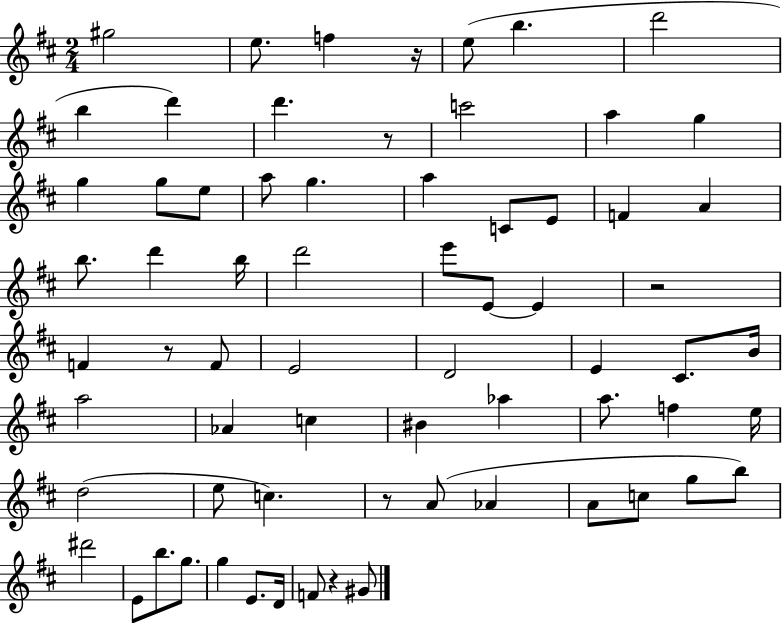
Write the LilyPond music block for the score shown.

{
  \clef treble
  \numericTimeSignature
  \time 2/4
  \key d \major
  gis''2 | e''8. f''4 r16 | e''8( b''4. | d'''2 | \break b''4 d'''4) | d'''4. r8 | c'''2 | a''4 g''4 | \break g''4 g''8 e''8 | a''8 g''4. | a''4 c'8 e'8 | f'4 a'4 | \break b''8. d'''4 b''16 | d'''2 | e'''8 e'8~ e'4 | r2 | \break f'4 r8 f'8 | e'2 | d'2 | e'4 cis'8. b'16 | \break a''2 | aes'4 c''4 | bis'4 aes''4 | a''8. f''4 e''16 | \break d''2( | e''8 c''4.) | r8 a'8( aes'4 | a'8 c''8 g''8 b''8) | \break dis'''2 | e'8 b''8. g''8. | g''4 e'8. d'16 | f'8 r4 gis'8 | \break \bar "|."
}